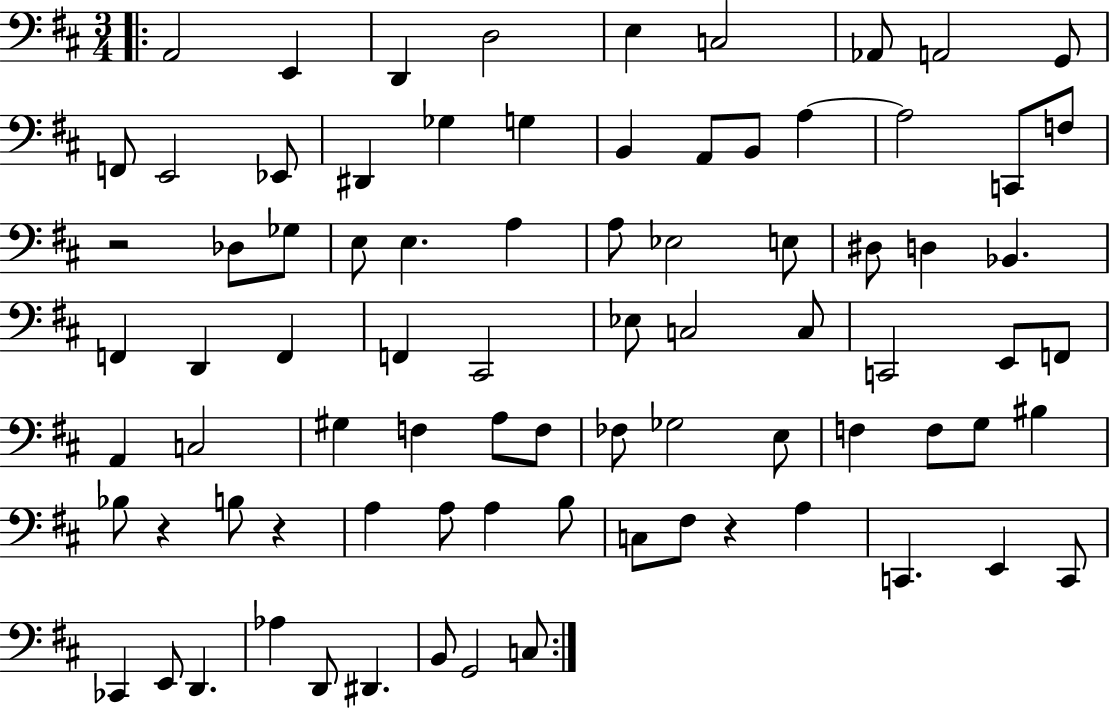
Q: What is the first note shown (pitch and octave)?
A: A2